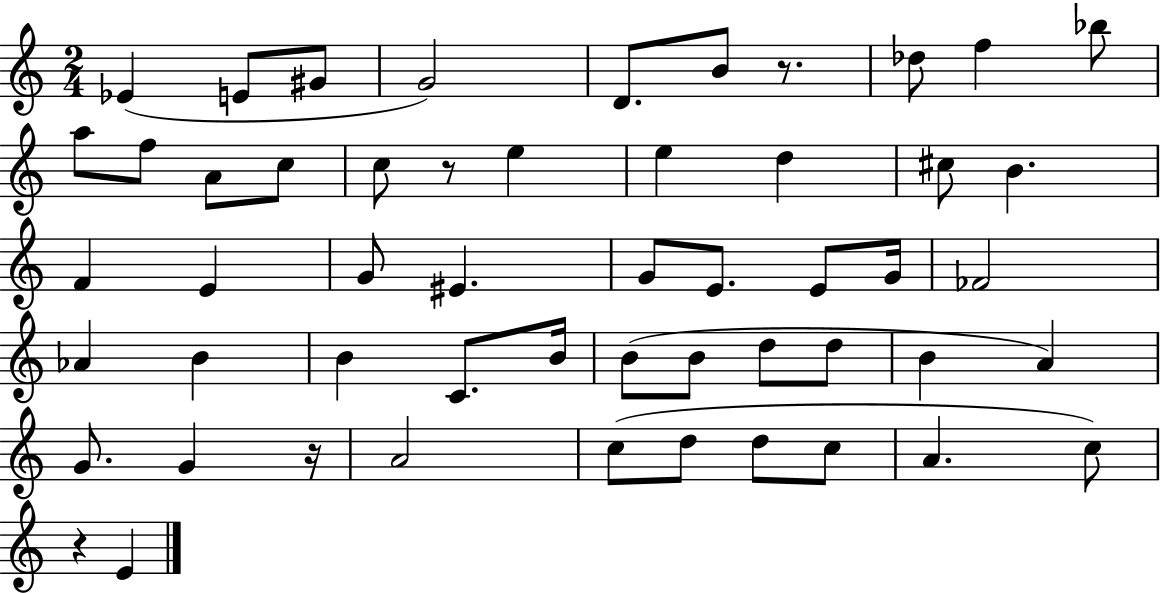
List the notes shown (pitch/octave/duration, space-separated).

Eb4/q E4/e G#4/e G4/h D4/e. B4/e R/e. Db5/e F5/q Bb5/e A5/e F5/e A4/e C5/e C5/e R/e E5/q E5/q D5/q C#5/e B4/q. F4/q E4/q G4/e E#4/q. G4/e E4/e. E4/e G4/s Fb4/h Ab4/q B4/q B4/q C4/e. B4/s B4/e B4/e D5/e D5/e B4/q A4/q G4/e. G4/q R/s A4/h C5/e D5/e D5/e C5/e A4/q. C5/e R/q E4/q